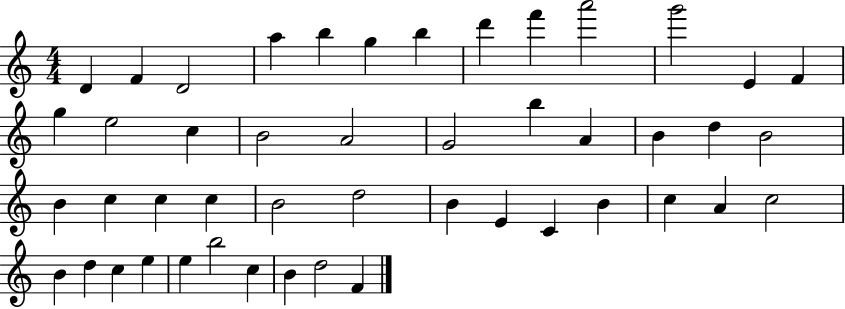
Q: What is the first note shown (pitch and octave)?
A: D4